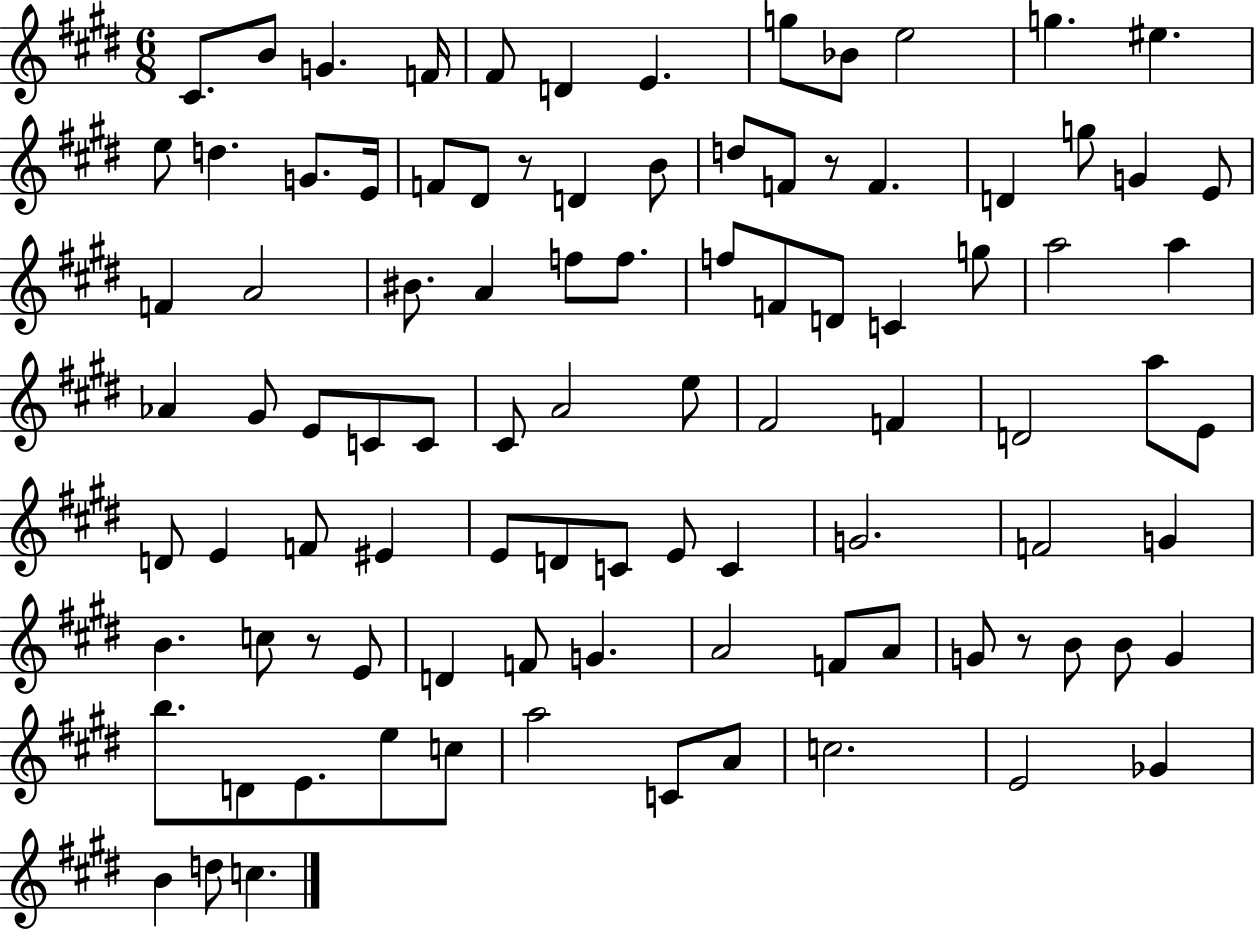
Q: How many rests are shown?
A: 4